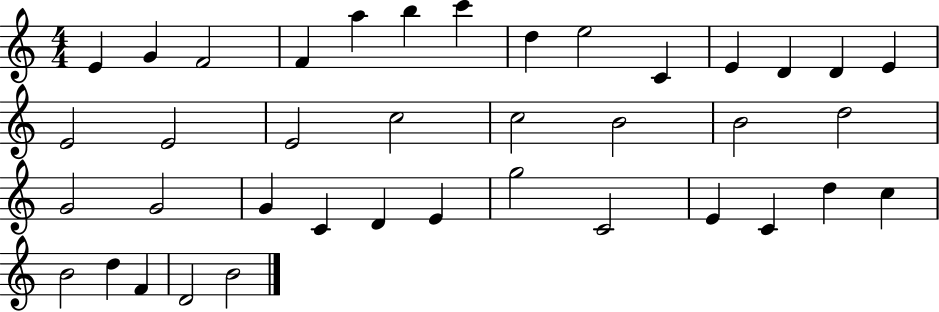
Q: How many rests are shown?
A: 0